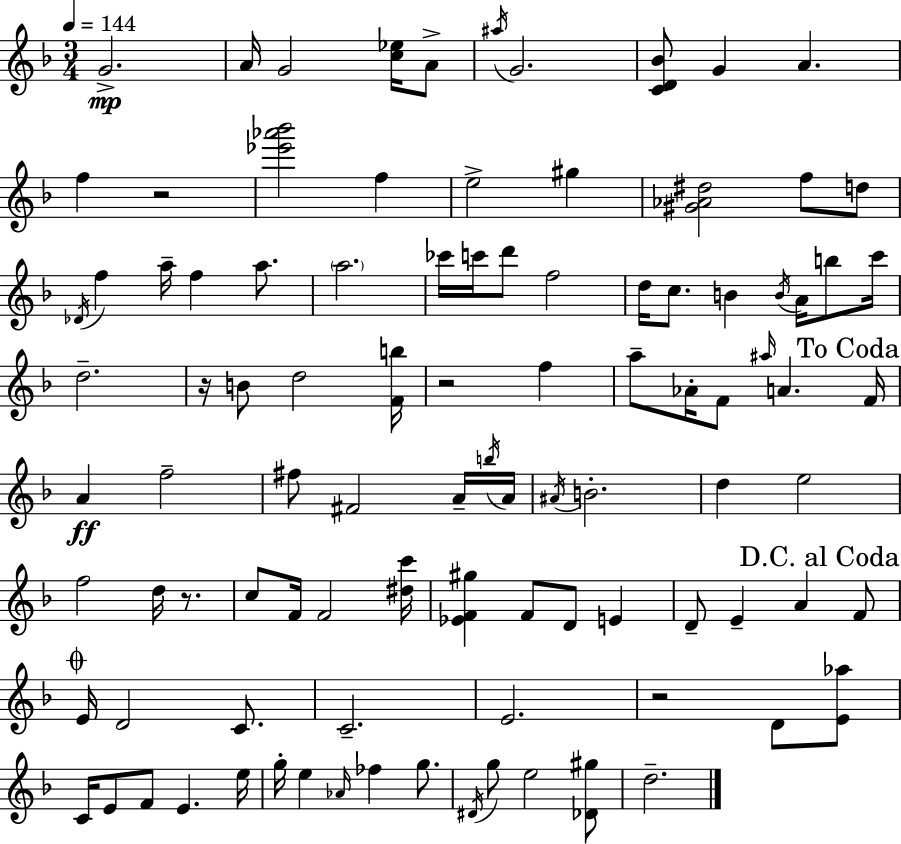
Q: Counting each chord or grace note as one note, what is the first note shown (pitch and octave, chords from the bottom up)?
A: G4